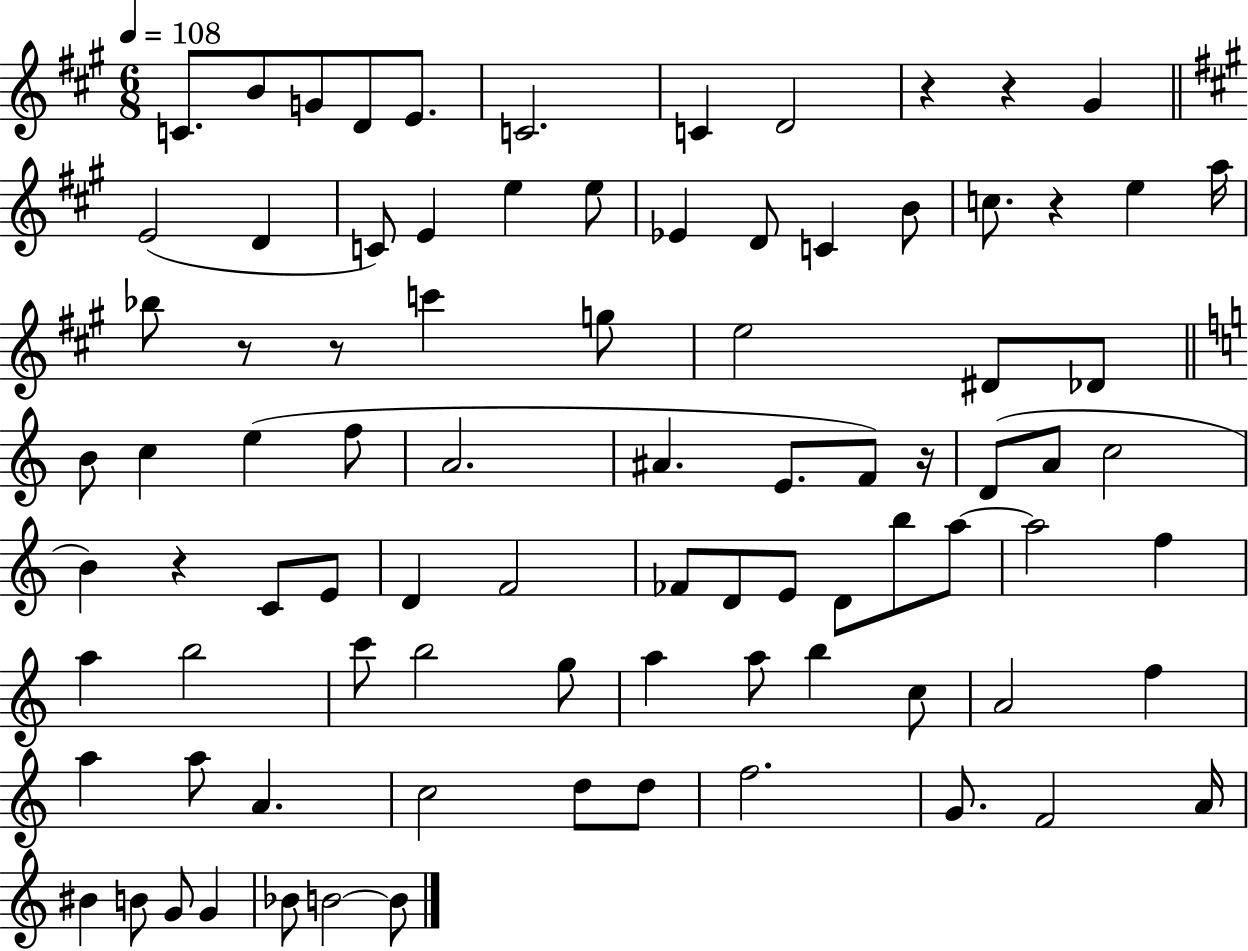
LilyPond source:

{
  \clef treble
  \numericTimeSignature
  \time 6/8
  \key a \major
  \tempo 4 = 108
  c'8. b'8 g'8 d'8 e'8. | c'2. | c'4 d'2 | r4 r4 gis'4 | \break \bar "||" \break \key a \major e'2( d'4 | c'8) e'4 e''4 e''8 | ees'4 d'8 c'4 b'8 | c''8. r4 e''4 a''16 | \break bes''8 r8 r8 c'''4 g''8 | e''2 dis'8 des'8 | \bar "||" \break \key a \minor b'8 c''4 e''4( f''8 | a'2. | ais'4. e'8. f'8) r16 | d'8( a'8 c''2 | \break b'4) r4 c'8 e'8 | d'4 f'2 | fes'8 d'8 e'8 d'8 b''8 a''8~ | a''2 f''4 | \break a''4 b''2 | c'''8 b''2 g''8 | a''4 a''8 b''4 c''8 | a'2 f''4 | \break a''4 a''8 a'4. | c''2 d''8 d''8 | f''2. | g'8. f'2 a'16 | \break bis'4 b'8 g'8 g'4 | bes'8 b'2~ b'8 | \bar "|."
}